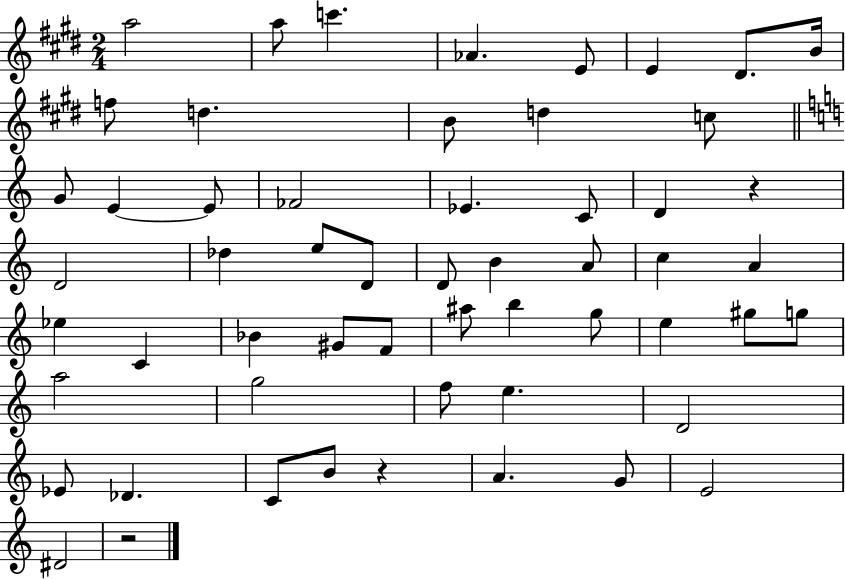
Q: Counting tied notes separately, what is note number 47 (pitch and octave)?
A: Db4